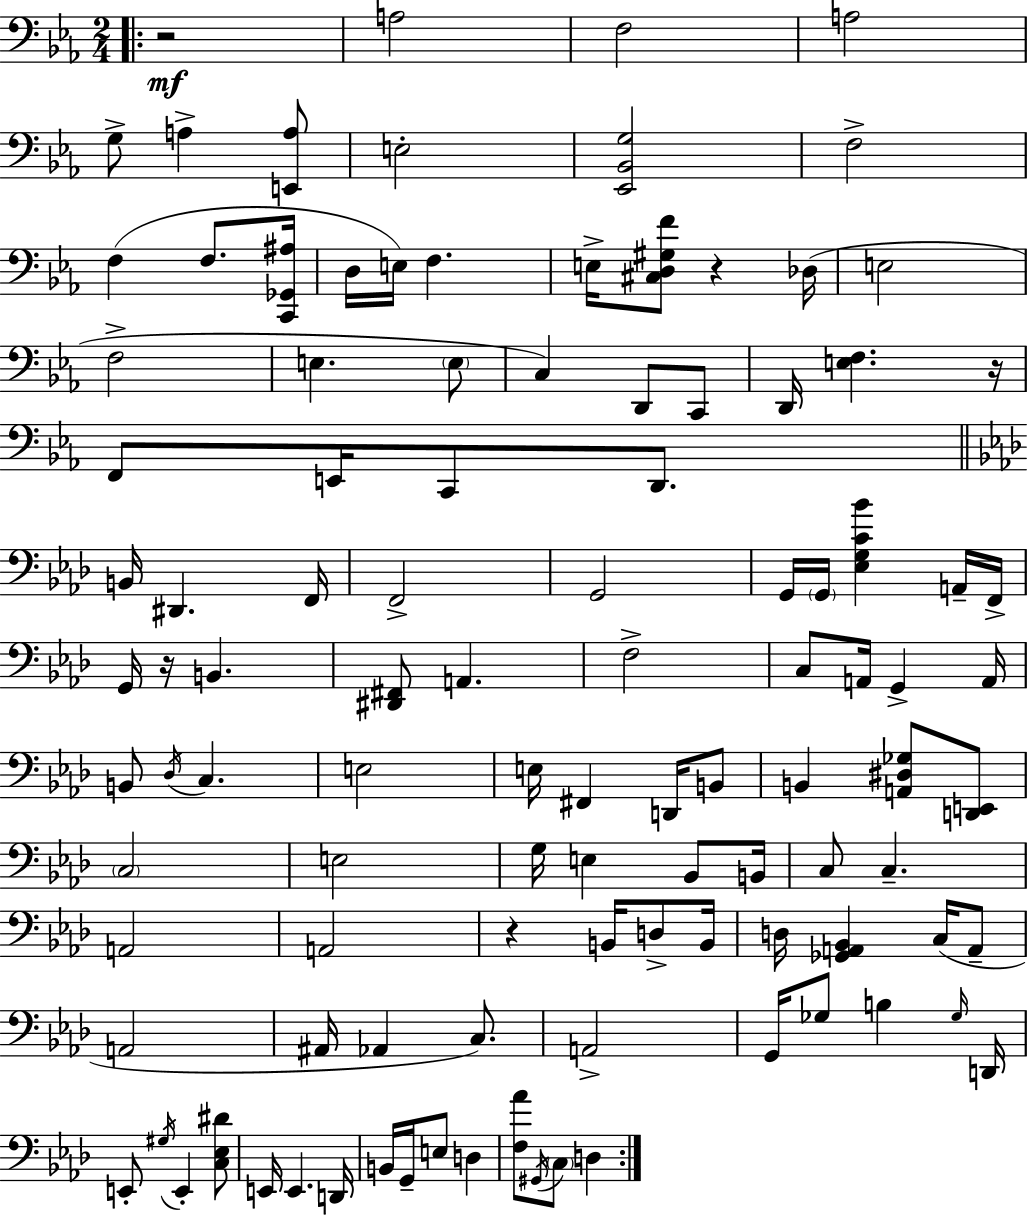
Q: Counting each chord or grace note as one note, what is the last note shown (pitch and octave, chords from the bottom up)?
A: D3